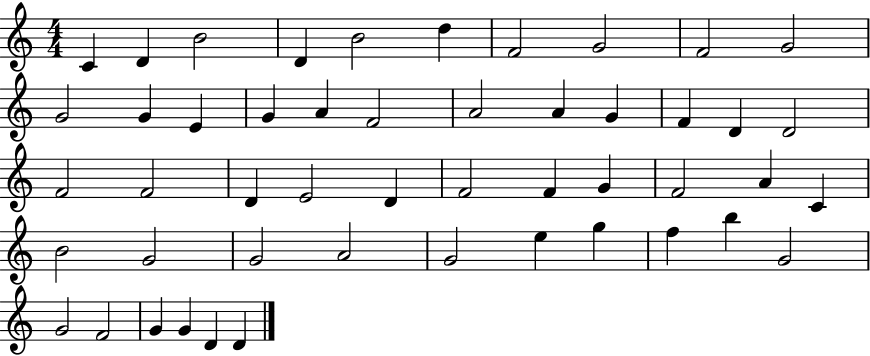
C4/q D4/q B4/h D4/q B4/h D5/q F4/h G4/h F4/h G4/h G4/h G4/q E4/q G4/q A4/q F4/h A4/h A4/q G4/q F4/q D4/q D4/h F4/h F4/h D4/q E4/h D4/q F4/h F4/q G4/q F4/h A4/q C4/q B4/h G4/h G4/h A4/h G4/h E5/q G5/q F5/q B5/q G4/h G4/h F4/h G4/q G4/q D4/q D4/q